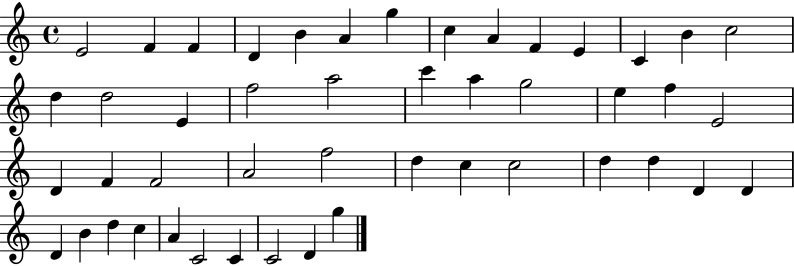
E4/h F4/q F4/q D4/q B4/q A4/q G5/q C5/q A4/q F4/q E4/q C4/q B4/q C5/h D5/q D5/h E4/q F5/h A5/h C6/q A5/q G5/h E5/q F5/q E4/h D4/q F4/q F4/h A4/h F5/h D5/q C5/q C5/h D5/q D5/q D4/q D4/q D4/q B4/q D5/q C5/q A4/q C4/h C4/q C4/h D4/q G5/q